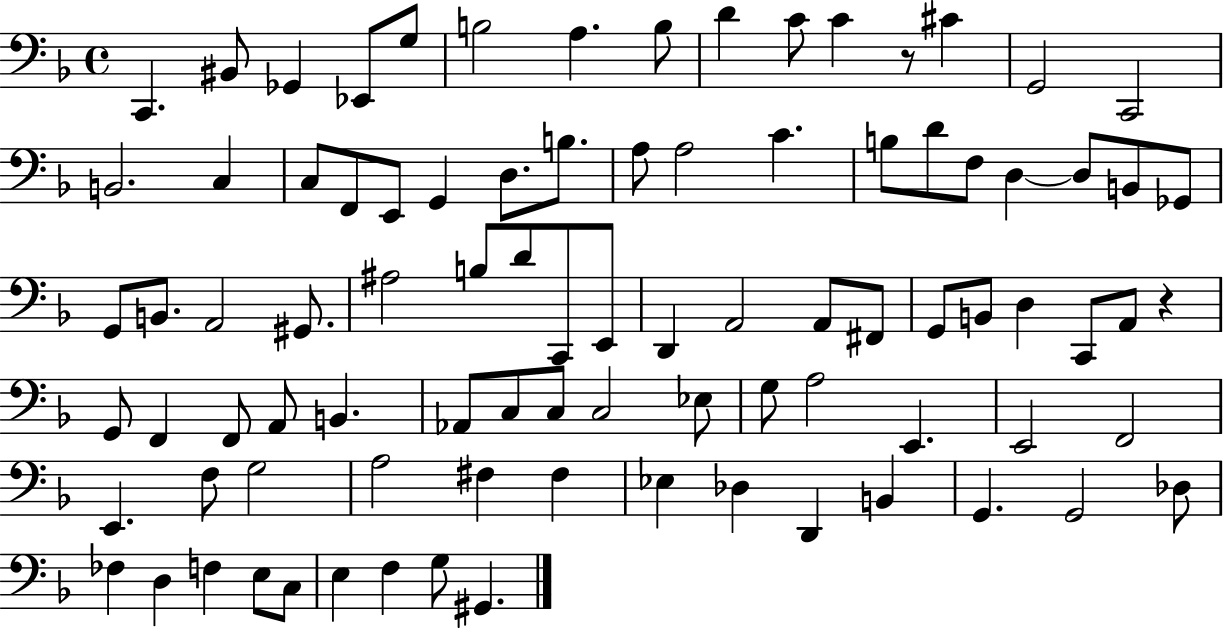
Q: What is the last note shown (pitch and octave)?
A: G#2